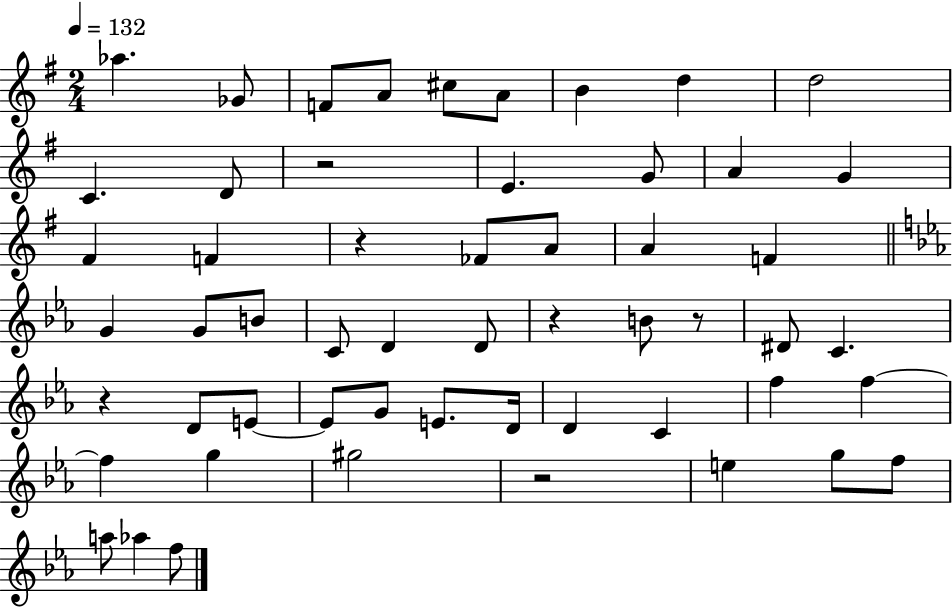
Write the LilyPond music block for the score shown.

{
  \clef treble
  \numericTimeSignature
  \time 2/4
  \key g \major
  \tempo 4 = 132
  aes''4. ges'8 | f'8 a'8 cis''8 a'8 | b'4 d''4 | d''2 | \break c'4. d'8 | r2 | e'4. g'8 | a'4 g'4 | \break fis'4 f'4 | r4 fes'8 a'8 | a'4 f'4 | \bar "||" \break \key ees \major g'4 g'8 b'8 | c'8 d'4 d'8 | r4 b'8 r8 | dis'8 c'4. | \break r4 d'8 e'8~ | e'8 g'8 e'8. d'16 | d'4 c'4 | f''4 f''4~ | \break f''4 g''4 | gis''2 | r2 | e''4 g''8 f''8 | \break a''8 aes''4 f''8 | \bar "|."
}